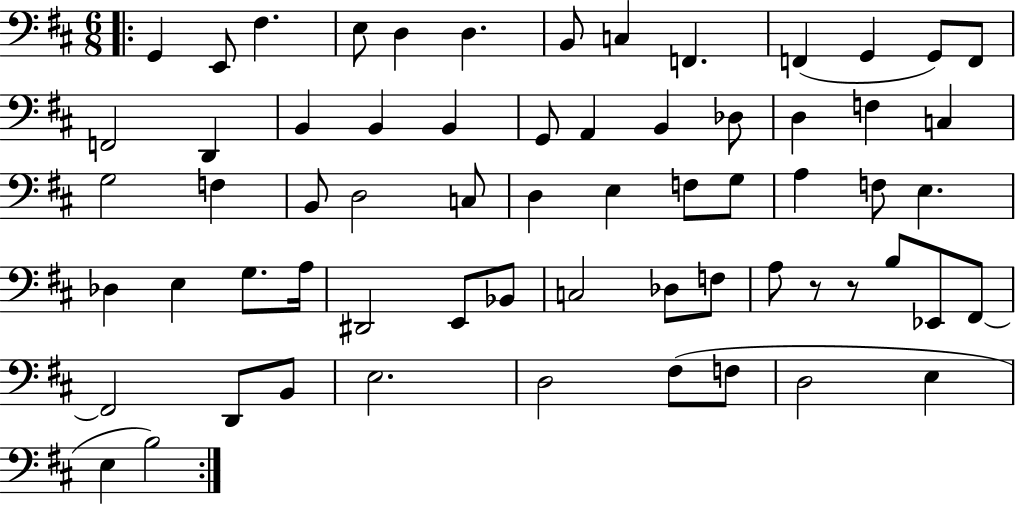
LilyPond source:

{
  \clef bass
  \numericTimeSignature
  \time 6/8
  \key d \major
  \repeat volta 2 { \bar ".|:" g,4 e,8 fis4. | e8 d4 d4. | b,8 c4 f,4. | f,4( g,4 g,8) f,8 | \break f,2 d,4 | b,4 b,4 b,4 | g,8 a,4 b,4 des8 | d4 f4 c4 | \break g2 f4 | b,8 d2 c8 | d4 e4 f8 g8 | a4 f8 e4. | \break des4 e4 g8. a16 | dis,2 e,8 bes,8 | c2 des8 f8 | a8 r8 r8 b8 ees,8 fis,8~ | \break fis,2 d,8 b,8 | e2. | d2 fis8( f8 | d2 e4 | \break e4 b2) | }
}